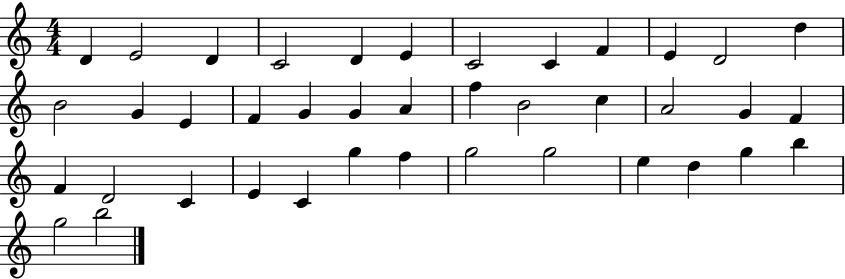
X:1
T:
M:4/4
L:1/8
K:C
D2 E4 D2 | C4 D2 E2 | C4 C2 F2 | E2 D4 d2 |
B4 G2 E2 | F2 G2 G2 A2 | f2 B4 c2 | A4 G2 F2 |
F2 D4 C2 | E2 C2 g2 f2 | g4 g4 | e2 d2 g2 b2 |
g4 b4 |]